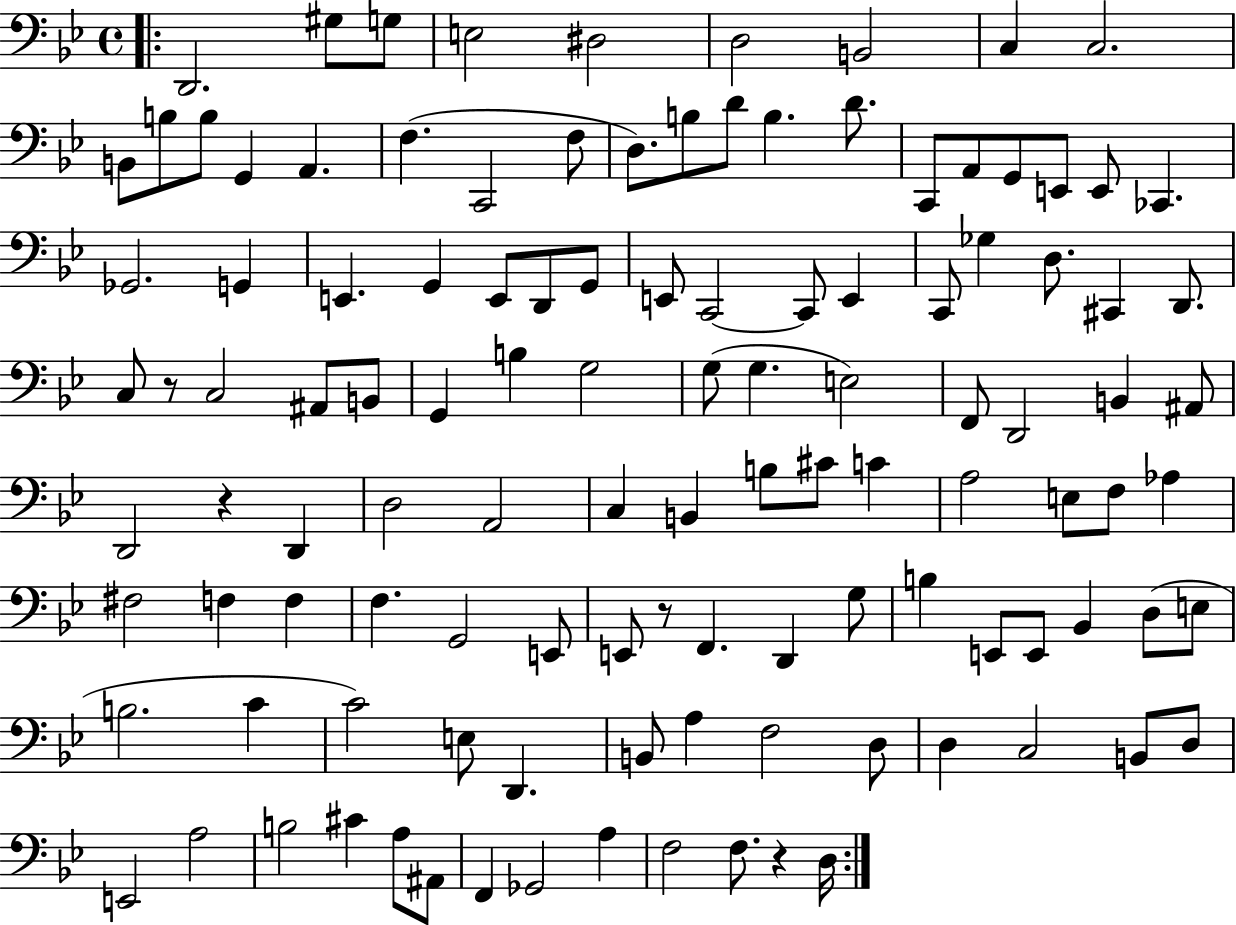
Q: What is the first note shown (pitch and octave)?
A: D2